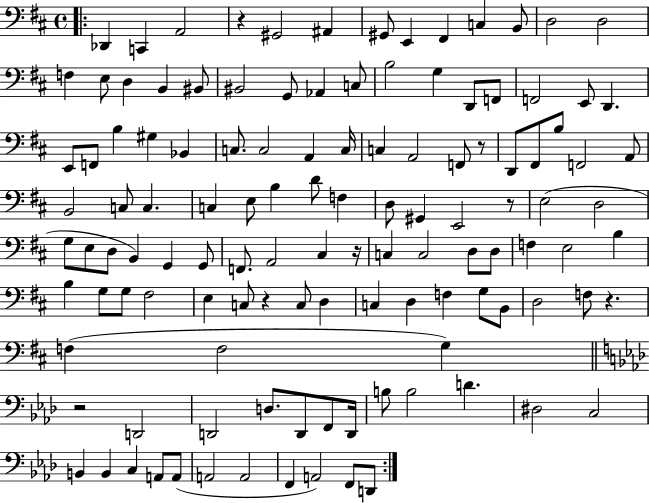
Db2/q C2/q A2/h R/q G#2/h A#2/q G#2/e E2/q F#2/q C3/q B2/e D3/h D3/h F3/q E3/e D3/q B2/q B#2/e B#2/h G2/e Ab2/q C3/e B3/h G3/q D2/e F2/e F2/h E2/e D2/q. E2/e F2/e B3/q G#3/q Bb2/q C3/e. C3/h A2/q C3/s C3/q A2/h F2/e R/e D2/e F#2/e B3/e F2/h A2/e B2/h C3/e C3/q. C3/q E3/e B3/q D4/e F3/q D3/e G#2/q E2/h R/e E3/h D3/h G3/e E3/e D3/e B2/q G2/q G2/e F2/e. A2/h C#3/q R/s C3/q C3/h D3/e D3/e F3/q E3/h B3/q B3/q G3/e G3/e F#3/h E3/q C3/e R/q C3/e D3/q C3/q D3/q F3/q G3/e B2/e D3/h F3/e R/q. F3/q F3/h G3/q R/h D2/h D2/h D3/e. D2/e F2/e D2/s B3/e B3/h D4/q. D#3/h C3/h B2/q B2/q C3/q A2/e A2/e A2/h A2/h F2/q A2/h F2/e D2/e